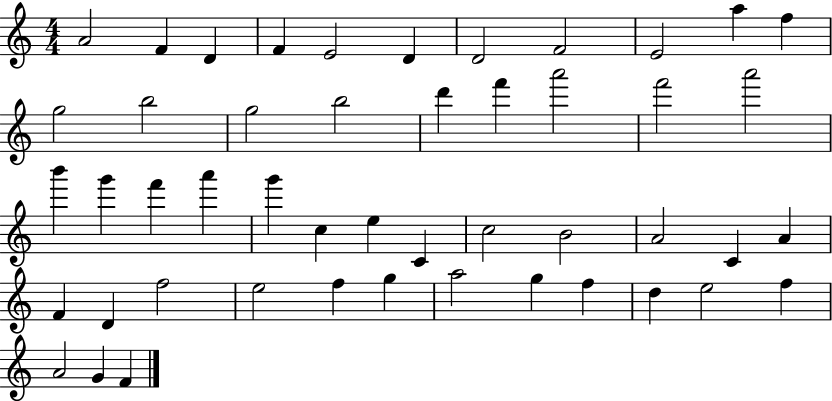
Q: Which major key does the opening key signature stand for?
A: C major